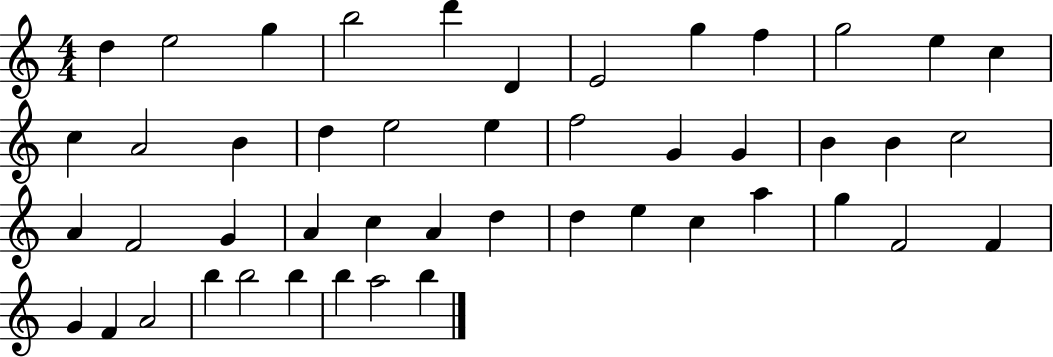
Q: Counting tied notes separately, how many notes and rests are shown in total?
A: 47